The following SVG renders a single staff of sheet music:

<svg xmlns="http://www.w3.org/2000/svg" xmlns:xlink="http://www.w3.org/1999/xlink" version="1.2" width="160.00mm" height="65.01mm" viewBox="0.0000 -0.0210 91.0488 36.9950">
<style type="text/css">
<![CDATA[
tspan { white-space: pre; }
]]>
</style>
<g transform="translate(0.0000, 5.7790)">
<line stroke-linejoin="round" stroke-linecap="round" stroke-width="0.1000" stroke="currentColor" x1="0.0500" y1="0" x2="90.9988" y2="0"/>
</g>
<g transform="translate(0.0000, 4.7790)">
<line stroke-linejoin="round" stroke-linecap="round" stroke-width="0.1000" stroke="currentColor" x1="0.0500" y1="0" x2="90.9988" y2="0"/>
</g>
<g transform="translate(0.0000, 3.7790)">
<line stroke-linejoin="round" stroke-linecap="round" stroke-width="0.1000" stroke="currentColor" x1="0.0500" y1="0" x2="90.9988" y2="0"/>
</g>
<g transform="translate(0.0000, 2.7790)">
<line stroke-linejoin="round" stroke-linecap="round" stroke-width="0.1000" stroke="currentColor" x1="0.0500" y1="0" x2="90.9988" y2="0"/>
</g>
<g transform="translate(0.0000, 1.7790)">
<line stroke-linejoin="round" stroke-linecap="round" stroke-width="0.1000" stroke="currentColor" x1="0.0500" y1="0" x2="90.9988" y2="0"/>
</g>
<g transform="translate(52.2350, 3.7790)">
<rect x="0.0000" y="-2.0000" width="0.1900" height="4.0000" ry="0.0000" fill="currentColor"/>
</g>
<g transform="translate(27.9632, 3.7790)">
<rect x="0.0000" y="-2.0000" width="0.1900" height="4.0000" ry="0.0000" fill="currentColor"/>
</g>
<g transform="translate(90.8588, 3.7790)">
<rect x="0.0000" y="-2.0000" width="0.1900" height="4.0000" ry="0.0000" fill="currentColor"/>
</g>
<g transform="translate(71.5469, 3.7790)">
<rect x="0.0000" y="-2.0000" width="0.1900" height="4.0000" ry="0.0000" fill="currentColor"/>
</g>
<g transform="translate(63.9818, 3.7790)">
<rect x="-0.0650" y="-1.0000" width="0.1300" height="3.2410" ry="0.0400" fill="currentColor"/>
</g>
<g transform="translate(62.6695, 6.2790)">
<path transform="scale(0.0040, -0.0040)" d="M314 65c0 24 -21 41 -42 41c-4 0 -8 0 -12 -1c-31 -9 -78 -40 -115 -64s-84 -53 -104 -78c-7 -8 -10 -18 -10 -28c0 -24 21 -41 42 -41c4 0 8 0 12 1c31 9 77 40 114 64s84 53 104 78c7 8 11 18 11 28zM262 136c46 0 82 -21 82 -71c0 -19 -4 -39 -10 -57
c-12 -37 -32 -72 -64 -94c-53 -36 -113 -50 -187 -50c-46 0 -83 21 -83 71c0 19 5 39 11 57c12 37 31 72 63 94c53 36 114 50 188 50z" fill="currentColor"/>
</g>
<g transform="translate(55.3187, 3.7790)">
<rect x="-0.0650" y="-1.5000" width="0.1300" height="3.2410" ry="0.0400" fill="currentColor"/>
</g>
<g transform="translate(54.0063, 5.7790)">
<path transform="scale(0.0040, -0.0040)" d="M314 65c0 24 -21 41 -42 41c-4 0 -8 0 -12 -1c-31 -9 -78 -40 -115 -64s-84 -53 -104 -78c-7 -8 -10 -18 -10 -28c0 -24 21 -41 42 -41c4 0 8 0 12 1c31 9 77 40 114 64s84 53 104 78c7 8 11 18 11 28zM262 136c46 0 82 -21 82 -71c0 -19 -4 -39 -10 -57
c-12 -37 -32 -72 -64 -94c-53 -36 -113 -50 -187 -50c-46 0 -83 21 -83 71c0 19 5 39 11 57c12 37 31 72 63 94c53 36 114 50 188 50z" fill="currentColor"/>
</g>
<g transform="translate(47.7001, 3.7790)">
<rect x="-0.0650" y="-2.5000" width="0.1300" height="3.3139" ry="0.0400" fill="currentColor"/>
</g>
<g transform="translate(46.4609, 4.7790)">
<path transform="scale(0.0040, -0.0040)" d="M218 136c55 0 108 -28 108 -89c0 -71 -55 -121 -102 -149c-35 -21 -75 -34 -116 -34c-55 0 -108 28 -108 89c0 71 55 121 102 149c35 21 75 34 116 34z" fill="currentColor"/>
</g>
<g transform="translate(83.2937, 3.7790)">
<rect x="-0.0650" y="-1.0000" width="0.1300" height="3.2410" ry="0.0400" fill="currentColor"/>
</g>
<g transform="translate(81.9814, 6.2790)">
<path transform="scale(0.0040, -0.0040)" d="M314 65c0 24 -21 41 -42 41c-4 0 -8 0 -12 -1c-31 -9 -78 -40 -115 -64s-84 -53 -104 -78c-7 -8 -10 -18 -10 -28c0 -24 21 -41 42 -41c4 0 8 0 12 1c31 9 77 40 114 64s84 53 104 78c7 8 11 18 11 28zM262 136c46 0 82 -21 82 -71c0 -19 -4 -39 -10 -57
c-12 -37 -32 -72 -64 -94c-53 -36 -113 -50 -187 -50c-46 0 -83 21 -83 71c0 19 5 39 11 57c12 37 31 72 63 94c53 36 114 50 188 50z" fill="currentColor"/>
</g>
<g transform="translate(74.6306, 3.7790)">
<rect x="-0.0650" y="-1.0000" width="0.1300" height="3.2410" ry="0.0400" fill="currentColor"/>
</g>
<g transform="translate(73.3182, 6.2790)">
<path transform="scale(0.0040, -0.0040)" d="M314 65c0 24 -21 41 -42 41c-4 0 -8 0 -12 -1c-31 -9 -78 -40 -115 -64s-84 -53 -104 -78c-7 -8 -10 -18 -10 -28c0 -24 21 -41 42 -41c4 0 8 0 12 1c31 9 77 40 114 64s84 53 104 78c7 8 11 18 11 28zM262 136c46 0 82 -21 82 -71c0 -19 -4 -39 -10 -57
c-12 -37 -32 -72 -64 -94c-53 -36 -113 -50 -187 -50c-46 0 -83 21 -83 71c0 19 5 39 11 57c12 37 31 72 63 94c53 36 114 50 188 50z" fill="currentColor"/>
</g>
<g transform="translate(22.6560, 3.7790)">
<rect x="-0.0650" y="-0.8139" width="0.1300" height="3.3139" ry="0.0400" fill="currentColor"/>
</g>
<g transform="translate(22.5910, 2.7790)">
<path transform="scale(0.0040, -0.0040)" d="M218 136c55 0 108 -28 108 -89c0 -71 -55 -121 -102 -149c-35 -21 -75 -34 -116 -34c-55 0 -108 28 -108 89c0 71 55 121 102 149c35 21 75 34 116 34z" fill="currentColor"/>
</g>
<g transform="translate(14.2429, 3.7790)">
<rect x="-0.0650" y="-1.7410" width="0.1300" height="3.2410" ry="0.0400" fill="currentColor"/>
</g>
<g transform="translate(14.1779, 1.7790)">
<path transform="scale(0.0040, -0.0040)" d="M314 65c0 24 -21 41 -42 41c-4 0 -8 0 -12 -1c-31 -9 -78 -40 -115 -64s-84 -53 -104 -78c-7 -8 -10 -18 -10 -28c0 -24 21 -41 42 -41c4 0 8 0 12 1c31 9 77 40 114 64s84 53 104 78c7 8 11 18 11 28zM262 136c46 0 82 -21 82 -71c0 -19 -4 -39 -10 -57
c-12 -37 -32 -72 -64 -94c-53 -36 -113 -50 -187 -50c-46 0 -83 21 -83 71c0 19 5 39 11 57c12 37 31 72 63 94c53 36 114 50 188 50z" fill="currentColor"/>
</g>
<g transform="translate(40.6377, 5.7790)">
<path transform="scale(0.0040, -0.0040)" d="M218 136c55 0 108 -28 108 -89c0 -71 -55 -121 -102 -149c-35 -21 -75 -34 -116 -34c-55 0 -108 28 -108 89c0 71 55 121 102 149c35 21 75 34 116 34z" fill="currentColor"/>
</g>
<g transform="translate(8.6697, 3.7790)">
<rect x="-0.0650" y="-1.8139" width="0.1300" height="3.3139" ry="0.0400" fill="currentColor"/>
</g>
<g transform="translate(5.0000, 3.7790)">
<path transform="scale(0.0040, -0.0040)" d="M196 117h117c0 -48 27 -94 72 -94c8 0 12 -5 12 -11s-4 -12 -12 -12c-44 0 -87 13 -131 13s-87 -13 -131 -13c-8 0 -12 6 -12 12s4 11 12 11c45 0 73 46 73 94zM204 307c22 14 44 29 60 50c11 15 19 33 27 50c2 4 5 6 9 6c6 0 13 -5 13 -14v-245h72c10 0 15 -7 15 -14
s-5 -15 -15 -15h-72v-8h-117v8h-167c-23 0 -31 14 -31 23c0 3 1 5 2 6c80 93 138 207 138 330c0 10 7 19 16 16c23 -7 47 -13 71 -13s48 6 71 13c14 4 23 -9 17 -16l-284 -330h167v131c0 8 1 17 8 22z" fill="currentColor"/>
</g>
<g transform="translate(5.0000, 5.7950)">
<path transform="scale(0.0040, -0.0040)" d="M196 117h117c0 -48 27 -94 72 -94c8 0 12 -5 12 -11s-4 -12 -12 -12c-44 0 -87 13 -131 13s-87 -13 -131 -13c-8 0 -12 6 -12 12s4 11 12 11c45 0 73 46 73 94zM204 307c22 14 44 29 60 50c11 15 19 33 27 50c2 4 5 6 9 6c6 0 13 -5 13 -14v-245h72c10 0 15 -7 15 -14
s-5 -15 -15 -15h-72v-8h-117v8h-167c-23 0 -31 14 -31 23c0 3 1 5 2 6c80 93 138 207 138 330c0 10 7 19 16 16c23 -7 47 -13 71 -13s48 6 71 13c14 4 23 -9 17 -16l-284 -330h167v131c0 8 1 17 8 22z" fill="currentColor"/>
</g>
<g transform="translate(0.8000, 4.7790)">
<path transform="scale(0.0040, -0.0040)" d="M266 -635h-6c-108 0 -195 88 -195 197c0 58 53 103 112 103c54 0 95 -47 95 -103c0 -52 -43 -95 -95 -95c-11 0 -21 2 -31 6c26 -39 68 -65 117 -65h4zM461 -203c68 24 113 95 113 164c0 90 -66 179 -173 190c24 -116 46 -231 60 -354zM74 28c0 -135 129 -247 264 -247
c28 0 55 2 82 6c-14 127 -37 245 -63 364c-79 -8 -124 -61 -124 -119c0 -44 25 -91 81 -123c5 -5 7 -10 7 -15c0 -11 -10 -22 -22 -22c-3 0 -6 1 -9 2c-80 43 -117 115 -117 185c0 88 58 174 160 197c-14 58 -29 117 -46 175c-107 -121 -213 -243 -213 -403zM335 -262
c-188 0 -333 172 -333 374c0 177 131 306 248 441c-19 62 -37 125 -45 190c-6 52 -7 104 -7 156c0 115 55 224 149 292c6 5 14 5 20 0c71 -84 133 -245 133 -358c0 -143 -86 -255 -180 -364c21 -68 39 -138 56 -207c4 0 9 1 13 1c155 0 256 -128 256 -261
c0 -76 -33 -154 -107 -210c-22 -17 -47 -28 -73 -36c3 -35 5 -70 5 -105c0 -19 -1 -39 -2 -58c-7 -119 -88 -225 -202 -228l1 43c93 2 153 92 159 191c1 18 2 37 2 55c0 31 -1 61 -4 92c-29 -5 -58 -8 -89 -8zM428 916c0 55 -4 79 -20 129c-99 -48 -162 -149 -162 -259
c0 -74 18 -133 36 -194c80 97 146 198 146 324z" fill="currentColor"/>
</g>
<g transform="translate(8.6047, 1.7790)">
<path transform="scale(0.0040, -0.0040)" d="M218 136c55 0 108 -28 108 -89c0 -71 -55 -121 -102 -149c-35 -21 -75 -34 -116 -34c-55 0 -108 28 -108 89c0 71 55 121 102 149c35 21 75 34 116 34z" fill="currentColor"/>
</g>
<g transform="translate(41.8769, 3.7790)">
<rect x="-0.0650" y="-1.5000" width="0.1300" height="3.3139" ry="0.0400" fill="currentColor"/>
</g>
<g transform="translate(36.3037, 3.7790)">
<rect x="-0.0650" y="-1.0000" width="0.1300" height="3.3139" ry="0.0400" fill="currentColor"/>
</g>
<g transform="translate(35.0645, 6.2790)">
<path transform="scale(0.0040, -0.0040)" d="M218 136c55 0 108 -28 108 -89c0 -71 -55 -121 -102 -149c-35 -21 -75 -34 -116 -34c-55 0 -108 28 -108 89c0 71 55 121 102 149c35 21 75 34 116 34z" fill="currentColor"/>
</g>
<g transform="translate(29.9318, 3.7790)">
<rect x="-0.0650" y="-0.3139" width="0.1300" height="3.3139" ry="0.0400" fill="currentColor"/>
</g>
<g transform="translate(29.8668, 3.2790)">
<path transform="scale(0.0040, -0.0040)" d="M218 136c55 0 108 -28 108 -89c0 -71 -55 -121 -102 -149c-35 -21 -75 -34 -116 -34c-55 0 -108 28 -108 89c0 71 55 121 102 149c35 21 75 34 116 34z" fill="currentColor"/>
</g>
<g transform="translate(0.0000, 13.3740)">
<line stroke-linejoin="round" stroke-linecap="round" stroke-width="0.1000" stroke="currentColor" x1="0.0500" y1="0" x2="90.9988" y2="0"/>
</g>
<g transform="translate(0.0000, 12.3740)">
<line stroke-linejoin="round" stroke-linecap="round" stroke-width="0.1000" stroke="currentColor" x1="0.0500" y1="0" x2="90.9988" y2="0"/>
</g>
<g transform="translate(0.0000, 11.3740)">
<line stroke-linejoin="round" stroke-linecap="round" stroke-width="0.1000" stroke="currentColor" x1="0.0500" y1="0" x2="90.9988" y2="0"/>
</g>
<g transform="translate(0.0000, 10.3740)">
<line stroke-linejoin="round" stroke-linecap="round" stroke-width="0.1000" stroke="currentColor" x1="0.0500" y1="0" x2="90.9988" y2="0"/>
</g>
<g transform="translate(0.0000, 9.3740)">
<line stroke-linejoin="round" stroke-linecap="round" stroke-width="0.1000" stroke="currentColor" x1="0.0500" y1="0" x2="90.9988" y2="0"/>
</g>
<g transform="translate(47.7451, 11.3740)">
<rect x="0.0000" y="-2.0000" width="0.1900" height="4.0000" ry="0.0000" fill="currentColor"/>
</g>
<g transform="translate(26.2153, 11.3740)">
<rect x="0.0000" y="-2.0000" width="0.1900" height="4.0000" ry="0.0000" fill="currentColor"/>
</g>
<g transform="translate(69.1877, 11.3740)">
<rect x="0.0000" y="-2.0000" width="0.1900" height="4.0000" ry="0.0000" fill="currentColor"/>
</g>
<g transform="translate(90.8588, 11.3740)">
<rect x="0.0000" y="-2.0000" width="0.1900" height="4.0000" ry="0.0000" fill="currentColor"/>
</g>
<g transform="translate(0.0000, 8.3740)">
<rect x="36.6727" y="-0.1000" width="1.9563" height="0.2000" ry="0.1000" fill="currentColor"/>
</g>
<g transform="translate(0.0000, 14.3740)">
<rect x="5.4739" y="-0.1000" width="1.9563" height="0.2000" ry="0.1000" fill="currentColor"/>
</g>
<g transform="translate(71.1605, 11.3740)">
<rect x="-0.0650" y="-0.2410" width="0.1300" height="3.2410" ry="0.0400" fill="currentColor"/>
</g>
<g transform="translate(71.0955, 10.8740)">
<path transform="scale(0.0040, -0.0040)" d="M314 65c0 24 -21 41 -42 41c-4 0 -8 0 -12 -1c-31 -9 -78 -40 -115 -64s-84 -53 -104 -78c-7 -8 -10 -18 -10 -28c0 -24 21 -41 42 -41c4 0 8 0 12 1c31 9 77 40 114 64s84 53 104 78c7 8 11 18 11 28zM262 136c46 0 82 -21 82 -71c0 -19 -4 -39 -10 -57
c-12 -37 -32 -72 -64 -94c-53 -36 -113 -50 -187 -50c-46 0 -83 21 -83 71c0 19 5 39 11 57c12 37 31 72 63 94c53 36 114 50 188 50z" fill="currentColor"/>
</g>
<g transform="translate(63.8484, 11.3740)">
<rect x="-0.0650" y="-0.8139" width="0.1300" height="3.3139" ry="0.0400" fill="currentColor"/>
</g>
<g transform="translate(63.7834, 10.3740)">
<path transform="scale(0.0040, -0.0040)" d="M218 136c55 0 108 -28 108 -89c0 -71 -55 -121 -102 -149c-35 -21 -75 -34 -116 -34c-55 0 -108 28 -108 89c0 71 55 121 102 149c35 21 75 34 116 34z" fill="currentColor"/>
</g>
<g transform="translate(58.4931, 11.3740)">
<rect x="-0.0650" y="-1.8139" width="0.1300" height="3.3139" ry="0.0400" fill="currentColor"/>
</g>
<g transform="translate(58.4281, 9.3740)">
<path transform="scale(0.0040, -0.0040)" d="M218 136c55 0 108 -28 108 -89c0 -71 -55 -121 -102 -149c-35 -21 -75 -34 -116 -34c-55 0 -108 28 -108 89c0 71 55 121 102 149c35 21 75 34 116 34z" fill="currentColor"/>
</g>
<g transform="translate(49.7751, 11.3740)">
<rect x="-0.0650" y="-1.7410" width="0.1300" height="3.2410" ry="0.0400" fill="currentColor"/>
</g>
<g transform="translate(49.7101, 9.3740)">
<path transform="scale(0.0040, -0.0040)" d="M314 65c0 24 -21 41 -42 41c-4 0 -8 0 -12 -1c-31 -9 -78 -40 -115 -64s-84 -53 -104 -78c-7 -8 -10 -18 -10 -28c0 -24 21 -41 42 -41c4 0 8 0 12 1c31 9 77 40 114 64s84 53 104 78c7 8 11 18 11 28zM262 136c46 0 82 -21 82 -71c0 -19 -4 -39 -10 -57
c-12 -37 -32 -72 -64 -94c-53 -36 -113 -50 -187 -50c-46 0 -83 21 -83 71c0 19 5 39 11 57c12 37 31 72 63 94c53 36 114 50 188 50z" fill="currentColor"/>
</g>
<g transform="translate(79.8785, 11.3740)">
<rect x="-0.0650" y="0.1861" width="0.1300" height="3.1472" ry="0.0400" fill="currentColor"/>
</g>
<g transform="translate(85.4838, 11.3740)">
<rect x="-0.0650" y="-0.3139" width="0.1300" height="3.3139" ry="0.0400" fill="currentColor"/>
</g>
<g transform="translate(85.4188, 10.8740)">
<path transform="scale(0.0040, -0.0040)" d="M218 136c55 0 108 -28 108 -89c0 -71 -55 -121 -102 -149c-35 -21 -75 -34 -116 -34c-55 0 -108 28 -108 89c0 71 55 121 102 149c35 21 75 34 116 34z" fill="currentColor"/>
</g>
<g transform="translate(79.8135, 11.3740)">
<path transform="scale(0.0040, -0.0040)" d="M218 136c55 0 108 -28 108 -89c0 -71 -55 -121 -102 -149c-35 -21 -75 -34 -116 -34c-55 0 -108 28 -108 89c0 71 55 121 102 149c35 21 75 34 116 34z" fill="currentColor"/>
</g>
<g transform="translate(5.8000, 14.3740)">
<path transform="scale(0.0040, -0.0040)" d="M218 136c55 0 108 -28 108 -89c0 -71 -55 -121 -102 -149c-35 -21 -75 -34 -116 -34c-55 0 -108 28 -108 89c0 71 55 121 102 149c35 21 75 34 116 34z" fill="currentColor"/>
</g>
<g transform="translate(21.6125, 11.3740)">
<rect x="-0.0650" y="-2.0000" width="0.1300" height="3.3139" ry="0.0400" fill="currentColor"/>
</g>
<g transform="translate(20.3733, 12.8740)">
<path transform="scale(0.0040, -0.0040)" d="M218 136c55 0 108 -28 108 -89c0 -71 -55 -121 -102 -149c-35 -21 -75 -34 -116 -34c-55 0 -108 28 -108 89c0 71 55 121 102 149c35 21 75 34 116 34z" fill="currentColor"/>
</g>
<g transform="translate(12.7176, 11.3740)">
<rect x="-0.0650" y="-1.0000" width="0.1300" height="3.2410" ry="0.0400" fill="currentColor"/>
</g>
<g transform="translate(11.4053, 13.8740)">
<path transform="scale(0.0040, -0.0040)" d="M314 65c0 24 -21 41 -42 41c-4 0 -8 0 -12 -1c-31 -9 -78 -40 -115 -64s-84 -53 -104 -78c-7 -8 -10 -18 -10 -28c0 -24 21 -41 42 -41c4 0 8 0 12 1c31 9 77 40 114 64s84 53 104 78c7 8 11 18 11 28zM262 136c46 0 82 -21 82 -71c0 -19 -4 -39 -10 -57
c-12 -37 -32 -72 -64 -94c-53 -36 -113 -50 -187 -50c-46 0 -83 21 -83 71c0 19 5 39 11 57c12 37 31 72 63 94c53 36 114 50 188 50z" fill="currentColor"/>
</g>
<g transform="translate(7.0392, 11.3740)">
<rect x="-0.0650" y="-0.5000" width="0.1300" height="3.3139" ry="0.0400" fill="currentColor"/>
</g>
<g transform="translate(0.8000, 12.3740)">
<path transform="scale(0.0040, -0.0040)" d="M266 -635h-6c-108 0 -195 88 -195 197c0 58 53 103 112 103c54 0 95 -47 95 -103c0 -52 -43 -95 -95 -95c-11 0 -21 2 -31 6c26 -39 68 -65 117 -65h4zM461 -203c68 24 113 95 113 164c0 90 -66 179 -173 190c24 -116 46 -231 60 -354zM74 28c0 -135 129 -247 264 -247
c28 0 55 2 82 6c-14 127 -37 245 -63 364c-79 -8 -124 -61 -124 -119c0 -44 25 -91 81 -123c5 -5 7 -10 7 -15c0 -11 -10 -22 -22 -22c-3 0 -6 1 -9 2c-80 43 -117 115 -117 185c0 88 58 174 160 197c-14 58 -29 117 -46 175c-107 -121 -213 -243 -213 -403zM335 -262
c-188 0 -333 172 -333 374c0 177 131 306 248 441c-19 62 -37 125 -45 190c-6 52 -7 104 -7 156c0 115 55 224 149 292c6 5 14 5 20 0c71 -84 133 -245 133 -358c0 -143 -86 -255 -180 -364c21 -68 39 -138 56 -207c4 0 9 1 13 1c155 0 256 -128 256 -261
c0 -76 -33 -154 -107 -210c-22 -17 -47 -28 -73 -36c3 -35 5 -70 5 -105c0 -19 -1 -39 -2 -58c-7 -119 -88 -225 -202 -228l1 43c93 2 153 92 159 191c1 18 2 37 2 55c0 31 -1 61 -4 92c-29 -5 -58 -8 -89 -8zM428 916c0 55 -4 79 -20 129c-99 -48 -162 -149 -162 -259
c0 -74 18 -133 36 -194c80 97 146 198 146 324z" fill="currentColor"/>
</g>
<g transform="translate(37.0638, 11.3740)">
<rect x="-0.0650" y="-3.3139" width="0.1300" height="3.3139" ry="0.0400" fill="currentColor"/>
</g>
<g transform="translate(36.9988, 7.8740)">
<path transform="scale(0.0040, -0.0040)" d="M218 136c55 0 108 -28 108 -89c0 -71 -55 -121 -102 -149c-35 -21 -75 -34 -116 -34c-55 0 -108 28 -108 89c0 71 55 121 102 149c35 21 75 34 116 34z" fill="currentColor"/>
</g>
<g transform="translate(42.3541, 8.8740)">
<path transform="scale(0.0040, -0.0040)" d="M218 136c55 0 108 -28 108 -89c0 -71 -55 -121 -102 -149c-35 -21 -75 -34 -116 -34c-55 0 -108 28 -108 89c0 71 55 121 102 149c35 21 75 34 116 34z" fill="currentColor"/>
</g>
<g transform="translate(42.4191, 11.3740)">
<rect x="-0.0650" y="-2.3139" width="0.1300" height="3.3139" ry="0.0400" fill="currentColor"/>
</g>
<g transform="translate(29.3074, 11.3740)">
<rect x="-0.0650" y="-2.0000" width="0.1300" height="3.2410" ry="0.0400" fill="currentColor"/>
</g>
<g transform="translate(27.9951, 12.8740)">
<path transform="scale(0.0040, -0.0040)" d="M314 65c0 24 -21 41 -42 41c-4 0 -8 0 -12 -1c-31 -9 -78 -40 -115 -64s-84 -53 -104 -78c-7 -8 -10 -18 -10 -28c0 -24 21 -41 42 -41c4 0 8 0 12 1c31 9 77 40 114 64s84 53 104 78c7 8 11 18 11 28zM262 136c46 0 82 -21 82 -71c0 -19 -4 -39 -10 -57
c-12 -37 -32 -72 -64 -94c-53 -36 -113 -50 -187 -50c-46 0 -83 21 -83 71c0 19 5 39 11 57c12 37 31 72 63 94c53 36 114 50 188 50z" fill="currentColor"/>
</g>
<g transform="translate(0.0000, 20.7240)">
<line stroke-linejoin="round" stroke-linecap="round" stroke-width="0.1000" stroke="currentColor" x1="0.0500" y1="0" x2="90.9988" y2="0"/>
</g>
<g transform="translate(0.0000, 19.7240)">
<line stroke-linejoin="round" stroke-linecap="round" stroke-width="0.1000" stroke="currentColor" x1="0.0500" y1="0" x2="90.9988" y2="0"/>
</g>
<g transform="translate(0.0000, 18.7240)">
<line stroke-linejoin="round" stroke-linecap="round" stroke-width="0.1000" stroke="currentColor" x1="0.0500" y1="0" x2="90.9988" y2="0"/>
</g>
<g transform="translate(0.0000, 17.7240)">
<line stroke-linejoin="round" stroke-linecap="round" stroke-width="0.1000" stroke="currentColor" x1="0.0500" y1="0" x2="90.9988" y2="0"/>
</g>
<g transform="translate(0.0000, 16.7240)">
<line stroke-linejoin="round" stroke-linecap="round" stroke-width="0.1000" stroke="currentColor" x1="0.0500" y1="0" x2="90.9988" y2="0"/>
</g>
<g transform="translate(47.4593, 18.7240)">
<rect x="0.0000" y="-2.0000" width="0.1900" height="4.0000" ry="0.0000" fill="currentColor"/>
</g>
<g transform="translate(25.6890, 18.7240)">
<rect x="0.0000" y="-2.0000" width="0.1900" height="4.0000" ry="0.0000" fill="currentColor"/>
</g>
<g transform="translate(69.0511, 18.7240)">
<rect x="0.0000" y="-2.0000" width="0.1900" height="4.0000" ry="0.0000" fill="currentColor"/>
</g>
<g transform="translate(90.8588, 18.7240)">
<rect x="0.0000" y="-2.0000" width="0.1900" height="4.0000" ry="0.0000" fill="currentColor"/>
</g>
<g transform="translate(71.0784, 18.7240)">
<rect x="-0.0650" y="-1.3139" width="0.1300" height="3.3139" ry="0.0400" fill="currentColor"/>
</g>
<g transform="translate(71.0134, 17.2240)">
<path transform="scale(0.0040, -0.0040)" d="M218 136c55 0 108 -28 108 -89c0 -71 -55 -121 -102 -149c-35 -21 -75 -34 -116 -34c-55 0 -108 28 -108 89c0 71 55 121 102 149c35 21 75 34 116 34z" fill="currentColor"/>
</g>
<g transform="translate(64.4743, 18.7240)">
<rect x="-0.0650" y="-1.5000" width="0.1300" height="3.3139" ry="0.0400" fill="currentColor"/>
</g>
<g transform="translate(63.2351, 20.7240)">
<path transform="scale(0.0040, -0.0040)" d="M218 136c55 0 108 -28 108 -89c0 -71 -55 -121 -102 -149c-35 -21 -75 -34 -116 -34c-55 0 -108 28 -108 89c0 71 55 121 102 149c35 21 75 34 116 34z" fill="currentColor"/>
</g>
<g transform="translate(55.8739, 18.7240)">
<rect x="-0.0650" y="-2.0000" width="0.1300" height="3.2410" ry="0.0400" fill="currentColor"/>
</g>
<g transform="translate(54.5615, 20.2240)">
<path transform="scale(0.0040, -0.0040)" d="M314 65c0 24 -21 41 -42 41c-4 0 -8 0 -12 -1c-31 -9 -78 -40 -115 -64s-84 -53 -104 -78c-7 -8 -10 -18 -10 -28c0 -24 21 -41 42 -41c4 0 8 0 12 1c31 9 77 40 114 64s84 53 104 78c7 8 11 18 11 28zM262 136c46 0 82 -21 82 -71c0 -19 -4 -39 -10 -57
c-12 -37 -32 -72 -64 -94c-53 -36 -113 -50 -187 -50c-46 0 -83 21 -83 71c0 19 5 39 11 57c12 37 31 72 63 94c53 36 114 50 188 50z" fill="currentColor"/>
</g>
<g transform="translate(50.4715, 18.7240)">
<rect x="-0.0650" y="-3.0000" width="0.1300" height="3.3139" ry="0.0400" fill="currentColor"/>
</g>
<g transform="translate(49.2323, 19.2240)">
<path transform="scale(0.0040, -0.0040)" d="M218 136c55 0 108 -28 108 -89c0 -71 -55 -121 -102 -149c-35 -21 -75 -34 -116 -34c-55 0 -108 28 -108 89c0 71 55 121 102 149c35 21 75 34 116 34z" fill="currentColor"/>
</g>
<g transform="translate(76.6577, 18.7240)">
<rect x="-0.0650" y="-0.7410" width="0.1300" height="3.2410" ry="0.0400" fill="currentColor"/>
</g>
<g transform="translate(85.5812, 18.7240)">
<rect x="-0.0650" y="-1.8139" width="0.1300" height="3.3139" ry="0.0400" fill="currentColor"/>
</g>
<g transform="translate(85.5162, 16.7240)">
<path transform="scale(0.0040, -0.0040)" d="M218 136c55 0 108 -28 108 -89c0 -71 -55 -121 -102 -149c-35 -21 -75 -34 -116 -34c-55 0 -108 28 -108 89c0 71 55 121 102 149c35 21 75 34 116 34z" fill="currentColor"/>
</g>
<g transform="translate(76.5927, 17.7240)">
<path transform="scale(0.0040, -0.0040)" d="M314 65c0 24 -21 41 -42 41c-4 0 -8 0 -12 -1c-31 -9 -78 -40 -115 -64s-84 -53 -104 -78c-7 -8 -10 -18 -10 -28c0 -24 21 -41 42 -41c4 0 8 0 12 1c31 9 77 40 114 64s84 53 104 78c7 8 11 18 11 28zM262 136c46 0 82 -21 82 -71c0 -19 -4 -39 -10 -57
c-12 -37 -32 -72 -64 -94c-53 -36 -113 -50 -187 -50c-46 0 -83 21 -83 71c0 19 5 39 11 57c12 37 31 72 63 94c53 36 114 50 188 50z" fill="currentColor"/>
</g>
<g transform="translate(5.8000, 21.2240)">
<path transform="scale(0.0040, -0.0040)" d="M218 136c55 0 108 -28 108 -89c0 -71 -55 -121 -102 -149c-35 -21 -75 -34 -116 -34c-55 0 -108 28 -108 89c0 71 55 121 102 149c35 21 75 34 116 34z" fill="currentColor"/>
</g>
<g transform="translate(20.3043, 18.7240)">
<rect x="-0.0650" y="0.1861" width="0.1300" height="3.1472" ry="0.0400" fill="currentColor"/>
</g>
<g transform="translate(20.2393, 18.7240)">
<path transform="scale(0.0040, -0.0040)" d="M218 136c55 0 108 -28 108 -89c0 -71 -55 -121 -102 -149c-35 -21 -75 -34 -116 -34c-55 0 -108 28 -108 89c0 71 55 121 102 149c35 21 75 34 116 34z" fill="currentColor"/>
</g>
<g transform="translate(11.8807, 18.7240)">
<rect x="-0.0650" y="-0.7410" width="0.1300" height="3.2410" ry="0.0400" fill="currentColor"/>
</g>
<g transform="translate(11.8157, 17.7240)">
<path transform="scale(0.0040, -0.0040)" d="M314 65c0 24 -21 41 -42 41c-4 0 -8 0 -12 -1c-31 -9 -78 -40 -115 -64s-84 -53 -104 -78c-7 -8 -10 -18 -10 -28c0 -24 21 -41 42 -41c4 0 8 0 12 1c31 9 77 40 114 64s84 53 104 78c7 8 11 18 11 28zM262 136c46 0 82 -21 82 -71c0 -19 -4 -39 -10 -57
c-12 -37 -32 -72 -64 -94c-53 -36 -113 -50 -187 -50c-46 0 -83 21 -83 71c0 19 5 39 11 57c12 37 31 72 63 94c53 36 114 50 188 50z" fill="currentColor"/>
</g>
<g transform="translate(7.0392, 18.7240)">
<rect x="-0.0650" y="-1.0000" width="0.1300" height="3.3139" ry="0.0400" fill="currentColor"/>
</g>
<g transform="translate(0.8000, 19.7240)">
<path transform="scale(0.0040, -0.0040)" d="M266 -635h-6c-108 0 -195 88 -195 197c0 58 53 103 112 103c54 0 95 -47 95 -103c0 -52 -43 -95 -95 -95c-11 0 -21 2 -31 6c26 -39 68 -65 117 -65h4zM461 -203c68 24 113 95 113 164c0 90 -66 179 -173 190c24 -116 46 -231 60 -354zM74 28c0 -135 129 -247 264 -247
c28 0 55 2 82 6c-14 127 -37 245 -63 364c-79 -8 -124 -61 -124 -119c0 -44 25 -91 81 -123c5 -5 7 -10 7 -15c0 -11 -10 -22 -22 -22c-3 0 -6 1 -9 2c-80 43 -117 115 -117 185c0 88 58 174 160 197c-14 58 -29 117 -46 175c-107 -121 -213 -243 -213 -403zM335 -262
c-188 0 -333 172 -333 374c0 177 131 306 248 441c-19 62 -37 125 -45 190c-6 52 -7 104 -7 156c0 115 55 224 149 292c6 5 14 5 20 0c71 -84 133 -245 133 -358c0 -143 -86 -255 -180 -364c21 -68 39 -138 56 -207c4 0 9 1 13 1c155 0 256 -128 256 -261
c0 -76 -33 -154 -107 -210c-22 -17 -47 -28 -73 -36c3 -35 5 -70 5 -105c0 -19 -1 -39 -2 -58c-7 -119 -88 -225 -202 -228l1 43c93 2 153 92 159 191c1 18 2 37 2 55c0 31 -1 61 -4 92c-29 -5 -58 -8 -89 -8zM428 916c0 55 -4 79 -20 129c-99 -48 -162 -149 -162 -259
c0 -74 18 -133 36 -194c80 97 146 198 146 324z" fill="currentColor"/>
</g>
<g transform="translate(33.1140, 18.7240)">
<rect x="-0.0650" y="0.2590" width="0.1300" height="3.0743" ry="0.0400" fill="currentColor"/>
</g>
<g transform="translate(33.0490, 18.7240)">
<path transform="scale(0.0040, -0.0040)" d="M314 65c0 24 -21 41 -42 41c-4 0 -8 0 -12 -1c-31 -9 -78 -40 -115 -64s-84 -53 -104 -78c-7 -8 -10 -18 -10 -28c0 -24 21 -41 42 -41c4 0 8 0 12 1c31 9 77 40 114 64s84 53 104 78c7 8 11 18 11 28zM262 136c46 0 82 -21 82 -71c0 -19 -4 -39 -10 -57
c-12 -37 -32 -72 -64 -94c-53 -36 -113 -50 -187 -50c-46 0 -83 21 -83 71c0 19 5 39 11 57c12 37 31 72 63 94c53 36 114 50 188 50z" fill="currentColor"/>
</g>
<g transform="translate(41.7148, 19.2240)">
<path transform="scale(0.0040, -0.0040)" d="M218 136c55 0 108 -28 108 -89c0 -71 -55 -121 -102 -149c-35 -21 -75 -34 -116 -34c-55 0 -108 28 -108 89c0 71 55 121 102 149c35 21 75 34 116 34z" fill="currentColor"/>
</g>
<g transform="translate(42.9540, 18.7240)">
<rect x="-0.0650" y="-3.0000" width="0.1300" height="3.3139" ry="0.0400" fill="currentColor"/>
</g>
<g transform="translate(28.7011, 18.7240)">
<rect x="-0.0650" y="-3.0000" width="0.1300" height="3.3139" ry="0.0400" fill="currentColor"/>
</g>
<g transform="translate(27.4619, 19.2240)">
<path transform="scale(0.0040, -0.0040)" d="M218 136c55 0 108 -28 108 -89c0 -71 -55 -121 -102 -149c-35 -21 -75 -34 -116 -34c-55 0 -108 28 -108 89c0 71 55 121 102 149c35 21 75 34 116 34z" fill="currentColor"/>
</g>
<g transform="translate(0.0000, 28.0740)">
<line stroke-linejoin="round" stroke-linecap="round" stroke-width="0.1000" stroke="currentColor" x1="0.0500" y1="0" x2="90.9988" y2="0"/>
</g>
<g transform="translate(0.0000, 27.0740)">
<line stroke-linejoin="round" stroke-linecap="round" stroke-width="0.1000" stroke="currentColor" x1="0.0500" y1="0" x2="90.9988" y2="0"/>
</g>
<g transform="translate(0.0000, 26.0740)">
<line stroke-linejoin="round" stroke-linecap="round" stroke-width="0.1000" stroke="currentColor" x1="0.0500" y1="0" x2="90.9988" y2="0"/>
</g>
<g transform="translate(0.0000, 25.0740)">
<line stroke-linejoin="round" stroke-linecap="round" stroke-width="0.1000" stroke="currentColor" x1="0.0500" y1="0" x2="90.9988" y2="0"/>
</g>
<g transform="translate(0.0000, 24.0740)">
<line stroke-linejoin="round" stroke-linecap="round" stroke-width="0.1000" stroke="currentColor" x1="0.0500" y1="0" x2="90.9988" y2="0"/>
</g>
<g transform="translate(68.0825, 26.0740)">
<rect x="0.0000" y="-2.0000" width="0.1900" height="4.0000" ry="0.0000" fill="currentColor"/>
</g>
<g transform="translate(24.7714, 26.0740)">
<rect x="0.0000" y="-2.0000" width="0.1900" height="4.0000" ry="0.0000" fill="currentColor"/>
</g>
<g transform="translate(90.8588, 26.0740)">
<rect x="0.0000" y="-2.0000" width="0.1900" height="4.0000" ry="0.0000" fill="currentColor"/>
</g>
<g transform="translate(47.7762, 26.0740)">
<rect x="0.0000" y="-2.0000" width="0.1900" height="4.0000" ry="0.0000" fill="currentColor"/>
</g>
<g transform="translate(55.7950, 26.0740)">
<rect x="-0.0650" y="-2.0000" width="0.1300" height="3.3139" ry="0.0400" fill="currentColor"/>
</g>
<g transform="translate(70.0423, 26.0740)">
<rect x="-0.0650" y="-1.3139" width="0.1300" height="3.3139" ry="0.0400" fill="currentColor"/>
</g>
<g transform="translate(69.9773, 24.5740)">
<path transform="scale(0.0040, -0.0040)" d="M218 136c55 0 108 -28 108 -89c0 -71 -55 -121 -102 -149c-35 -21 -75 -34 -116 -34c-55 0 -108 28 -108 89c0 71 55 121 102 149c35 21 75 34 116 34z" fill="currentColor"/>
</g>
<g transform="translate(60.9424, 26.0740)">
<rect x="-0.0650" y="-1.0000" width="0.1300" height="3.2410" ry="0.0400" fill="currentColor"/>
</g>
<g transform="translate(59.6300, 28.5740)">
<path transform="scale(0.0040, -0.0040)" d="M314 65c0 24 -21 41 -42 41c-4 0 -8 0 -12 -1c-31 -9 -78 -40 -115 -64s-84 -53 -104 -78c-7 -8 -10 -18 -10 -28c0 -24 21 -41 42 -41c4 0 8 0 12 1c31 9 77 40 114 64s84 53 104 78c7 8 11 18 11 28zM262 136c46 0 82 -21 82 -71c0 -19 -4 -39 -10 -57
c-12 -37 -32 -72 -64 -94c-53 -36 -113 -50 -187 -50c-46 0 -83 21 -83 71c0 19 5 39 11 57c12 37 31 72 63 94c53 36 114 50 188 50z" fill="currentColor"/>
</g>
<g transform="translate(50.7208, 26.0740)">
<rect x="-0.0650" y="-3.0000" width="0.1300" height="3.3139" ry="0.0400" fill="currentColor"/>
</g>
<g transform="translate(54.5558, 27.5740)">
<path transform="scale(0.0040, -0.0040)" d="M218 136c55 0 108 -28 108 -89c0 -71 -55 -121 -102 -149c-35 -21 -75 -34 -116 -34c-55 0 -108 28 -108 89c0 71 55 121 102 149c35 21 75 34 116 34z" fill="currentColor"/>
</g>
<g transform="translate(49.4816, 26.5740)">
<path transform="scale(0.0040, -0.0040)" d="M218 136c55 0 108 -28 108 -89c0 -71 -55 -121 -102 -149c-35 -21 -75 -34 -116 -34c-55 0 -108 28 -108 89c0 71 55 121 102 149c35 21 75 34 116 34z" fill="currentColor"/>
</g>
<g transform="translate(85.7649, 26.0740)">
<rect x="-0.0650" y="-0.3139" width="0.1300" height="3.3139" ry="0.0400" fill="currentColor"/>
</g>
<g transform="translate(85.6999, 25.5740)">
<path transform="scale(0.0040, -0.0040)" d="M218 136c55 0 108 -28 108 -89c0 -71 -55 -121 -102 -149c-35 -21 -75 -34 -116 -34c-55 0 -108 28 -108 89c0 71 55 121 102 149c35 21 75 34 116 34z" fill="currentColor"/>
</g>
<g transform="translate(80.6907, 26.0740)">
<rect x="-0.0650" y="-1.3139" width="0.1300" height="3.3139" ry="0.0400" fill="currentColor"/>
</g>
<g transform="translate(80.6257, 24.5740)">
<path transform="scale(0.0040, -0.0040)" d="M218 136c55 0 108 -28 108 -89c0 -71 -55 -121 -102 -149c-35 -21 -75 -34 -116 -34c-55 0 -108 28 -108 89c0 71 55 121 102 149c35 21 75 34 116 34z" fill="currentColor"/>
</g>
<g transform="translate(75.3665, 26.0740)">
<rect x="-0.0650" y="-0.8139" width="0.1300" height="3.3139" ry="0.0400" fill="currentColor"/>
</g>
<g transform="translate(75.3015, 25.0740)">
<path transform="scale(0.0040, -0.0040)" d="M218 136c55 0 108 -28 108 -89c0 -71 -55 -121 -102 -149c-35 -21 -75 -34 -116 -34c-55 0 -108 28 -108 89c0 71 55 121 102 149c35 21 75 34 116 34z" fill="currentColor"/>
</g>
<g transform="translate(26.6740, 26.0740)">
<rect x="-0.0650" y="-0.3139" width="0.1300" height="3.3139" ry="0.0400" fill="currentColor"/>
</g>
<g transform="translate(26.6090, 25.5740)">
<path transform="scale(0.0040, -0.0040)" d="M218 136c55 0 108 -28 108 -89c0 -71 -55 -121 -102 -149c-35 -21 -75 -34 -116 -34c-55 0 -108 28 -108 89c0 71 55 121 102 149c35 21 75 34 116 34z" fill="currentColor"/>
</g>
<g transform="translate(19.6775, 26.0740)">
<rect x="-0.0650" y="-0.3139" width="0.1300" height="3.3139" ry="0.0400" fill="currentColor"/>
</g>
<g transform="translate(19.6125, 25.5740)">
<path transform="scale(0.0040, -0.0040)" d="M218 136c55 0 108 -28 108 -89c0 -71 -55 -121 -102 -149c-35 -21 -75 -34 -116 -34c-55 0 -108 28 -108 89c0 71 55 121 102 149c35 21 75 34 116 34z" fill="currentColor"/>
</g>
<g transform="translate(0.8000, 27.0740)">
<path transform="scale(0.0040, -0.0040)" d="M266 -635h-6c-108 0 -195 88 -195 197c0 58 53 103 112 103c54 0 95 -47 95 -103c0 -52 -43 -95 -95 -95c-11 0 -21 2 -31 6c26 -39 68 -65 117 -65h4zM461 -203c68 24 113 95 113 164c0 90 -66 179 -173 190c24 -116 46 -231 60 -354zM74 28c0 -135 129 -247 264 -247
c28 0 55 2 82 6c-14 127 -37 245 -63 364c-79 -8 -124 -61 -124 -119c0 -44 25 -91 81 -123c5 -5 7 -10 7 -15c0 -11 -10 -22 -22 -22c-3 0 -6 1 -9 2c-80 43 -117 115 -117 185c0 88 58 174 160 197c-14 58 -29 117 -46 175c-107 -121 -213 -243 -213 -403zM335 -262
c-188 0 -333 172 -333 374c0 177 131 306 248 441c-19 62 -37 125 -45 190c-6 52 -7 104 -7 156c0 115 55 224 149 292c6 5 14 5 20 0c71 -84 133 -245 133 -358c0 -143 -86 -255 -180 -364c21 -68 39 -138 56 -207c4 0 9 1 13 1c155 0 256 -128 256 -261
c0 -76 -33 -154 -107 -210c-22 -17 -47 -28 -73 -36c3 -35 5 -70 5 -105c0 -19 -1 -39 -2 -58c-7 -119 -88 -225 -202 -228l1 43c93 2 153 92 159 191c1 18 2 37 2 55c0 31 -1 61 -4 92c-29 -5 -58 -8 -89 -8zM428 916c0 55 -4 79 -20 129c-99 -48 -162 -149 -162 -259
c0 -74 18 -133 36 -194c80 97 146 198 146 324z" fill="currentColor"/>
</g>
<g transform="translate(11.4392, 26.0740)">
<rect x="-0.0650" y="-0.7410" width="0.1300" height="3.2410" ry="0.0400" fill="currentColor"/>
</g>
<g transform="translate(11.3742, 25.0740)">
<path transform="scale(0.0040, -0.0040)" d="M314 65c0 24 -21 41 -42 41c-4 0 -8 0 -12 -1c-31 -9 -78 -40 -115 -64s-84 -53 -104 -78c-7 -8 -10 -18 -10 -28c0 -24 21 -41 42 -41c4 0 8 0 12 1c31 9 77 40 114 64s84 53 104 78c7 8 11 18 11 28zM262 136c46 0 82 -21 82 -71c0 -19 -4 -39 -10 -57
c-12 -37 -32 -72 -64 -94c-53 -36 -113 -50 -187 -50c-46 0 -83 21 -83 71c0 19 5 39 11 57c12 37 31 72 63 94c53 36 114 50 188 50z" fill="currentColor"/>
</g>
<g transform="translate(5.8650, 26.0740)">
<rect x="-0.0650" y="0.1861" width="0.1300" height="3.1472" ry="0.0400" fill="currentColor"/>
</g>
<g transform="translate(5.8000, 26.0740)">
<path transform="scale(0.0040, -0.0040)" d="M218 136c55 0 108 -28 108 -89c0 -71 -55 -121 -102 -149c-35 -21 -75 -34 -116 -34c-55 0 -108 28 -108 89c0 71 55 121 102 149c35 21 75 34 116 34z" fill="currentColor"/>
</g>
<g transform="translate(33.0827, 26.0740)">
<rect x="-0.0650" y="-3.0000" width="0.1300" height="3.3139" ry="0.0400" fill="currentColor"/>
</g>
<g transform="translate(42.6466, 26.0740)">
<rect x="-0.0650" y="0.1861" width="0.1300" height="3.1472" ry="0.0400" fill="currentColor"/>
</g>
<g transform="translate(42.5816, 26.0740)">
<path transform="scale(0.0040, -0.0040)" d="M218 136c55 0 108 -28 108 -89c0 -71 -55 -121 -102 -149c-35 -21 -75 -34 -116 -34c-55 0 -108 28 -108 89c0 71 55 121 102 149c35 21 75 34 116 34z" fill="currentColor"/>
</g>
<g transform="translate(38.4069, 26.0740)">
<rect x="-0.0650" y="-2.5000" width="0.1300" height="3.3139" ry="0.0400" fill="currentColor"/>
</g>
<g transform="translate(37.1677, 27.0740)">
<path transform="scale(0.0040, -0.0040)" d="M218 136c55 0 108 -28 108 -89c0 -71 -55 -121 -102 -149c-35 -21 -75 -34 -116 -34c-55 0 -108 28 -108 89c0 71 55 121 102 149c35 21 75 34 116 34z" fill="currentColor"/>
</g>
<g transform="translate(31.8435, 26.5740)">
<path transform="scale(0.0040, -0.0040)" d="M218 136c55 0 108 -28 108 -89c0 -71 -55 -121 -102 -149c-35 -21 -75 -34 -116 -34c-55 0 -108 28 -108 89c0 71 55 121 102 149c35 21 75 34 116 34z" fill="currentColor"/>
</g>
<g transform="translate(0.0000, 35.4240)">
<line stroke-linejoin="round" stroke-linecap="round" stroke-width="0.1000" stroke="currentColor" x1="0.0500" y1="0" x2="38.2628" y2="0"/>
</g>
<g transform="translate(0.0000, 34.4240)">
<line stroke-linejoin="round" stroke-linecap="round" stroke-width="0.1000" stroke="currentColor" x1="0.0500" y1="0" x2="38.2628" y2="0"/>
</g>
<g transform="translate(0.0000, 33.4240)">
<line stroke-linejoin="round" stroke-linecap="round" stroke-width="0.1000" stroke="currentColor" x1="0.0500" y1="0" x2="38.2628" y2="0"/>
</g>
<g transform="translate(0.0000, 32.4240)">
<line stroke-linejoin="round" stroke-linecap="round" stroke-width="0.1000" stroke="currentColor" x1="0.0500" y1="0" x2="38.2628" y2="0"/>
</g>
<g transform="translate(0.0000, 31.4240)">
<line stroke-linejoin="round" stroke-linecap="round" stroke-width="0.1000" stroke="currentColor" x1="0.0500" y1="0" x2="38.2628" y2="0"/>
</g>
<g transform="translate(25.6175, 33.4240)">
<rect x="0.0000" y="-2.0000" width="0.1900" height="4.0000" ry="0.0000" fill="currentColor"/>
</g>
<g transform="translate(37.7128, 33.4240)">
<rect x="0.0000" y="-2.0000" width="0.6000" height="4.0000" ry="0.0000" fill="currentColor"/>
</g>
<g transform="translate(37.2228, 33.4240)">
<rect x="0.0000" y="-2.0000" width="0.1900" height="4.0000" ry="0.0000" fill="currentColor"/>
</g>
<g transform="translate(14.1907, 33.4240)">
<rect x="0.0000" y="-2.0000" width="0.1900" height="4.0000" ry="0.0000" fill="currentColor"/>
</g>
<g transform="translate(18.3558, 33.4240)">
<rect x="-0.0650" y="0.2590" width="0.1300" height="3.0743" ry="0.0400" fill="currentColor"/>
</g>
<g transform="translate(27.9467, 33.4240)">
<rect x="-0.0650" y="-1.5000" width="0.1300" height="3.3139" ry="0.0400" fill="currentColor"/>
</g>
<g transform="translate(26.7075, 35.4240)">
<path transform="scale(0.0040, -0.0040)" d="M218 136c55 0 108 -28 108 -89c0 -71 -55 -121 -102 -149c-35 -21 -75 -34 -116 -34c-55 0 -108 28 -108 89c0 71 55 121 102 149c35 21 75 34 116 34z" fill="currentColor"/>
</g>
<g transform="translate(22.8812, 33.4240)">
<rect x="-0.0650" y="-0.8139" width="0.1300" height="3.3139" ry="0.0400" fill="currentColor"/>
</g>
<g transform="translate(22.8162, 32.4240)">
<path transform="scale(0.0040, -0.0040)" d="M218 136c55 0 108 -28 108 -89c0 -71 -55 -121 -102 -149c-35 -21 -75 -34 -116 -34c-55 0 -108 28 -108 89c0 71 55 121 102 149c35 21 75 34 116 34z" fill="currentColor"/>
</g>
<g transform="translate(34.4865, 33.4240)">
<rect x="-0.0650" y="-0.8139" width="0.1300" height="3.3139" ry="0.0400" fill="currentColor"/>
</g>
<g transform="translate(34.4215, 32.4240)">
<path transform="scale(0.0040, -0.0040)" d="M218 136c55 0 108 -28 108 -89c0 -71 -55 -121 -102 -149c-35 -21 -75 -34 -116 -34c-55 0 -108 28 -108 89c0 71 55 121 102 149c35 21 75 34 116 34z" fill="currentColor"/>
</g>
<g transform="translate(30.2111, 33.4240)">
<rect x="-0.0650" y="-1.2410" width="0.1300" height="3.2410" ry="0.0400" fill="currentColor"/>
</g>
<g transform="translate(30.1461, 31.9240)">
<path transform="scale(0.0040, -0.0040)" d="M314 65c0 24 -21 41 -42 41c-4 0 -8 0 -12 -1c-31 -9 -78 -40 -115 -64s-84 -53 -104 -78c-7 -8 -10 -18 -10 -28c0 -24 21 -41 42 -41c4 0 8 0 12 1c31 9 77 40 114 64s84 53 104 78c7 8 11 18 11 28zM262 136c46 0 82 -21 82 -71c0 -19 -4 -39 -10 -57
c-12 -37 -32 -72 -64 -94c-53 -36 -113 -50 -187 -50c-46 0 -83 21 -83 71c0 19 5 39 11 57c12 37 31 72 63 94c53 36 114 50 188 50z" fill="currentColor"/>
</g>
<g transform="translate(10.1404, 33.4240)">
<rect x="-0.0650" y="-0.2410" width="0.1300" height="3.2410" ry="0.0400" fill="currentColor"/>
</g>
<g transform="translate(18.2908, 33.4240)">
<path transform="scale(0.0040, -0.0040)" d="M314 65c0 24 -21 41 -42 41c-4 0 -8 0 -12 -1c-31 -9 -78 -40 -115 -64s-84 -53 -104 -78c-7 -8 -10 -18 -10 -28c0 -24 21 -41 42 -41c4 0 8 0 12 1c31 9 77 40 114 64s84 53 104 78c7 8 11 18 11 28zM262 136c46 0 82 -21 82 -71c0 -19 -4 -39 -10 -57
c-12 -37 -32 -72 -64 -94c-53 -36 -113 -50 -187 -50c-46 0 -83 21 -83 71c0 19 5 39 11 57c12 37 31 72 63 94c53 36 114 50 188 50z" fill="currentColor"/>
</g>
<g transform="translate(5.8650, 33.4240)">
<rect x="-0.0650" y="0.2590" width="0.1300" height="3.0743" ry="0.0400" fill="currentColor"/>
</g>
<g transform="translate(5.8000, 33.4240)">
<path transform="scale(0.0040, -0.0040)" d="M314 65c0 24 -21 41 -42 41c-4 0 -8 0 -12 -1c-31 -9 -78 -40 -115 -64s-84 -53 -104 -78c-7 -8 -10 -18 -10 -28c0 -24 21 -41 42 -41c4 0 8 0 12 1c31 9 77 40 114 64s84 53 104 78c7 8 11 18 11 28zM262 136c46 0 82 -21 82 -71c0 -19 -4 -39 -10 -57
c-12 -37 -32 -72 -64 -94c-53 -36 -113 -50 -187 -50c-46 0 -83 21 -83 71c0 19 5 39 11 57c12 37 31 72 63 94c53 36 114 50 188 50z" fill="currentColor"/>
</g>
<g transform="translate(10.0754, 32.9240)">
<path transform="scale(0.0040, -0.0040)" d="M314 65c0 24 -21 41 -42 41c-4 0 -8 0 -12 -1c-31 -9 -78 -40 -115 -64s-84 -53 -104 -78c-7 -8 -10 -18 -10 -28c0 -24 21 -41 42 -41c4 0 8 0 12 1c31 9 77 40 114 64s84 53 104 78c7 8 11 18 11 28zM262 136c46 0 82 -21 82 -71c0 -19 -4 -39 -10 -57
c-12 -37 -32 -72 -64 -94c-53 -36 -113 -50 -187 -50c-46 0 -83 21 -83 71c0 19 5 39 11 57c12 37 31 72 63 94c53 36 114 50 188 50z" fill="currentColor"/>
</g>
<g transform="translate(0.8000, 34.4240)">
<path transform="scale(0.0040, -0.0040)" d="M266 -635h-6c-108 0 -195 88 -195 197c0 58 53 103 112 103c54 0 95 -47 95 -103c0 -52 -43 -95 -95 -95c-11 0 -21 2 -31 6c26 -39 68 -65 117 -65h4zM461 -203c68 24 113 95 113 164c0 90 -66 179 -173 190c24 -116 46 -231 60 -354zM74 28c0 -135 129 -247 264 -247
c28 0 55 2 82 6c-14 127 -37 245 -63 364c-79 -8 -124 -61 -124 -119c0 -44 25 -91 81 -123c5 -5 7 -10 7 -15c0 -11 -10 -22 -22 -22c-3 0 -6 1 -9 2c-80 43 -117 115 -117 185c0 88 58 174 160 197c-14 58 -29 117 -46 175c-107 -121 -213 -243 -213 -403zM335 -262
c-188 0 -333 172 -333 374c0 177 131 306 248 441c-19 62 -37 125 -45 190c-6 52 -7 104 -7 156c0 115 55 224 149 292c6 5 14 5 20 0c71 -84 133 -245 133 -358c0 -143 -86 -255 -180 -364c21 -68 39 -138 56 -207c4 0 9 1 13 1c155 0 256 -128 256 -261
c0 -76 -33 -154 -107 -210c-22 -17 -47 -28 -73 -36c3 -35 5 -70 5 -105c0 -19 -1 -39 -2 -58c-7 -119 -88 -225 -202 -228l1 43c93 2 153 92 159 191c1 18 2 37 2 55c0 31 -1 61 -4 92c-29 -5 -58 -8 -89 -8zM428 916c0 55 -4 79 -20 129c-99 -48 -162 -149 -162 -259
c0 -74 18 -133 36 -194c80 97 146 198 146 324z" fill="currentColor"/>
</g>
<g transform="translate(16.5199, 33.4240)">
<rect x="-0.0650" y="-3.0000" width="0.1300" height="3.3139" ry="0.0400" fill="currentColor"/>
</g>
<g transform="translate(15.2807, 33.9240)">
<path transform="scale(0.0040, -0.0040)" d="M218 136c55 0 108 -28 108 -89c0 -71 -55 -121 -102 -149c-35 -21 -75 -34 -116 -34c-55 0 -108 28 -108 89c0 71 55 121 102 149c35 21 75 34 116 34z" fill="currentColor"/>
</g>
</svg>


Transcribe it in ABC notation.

X:1
T:
M:4/4
L:1/8
K:C
f2 f4 d2 | c2 D2 E2 G2 | E4 D4 | D4 D4 |
C2 D4 F2 | F4 b2 g2 | f4 f2 d2 | c4 B2 c2 |
D2 d4 B2 | A2 B4 A2 | A2 F4 E2 | e2 d4 f2 |
B2 d4 c2 | c2 A2 G2 B2 | A2 F2 D4 | e2 d2 e2 c2 |
B4 c4 | A2 B4 d2 | E2 e4 d2 |]